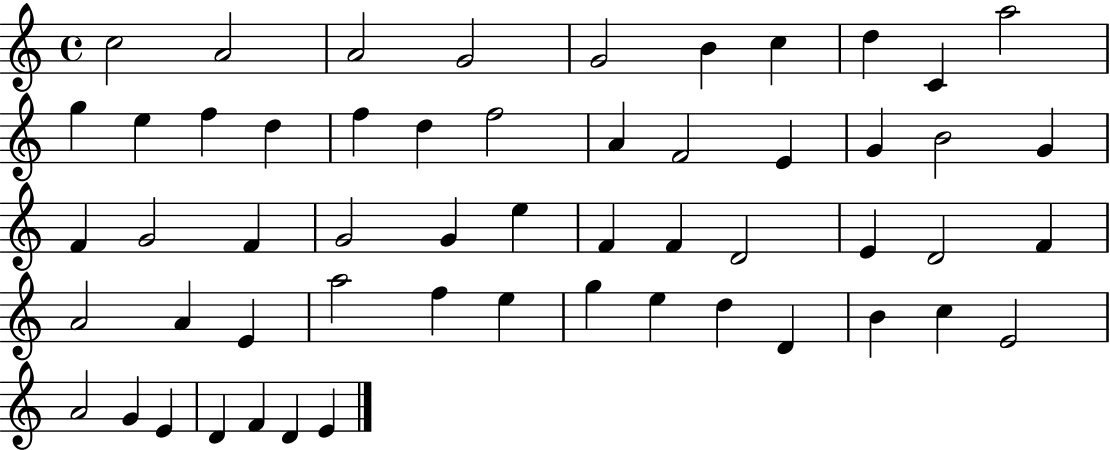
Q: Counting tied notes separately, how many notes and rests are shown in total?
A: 55